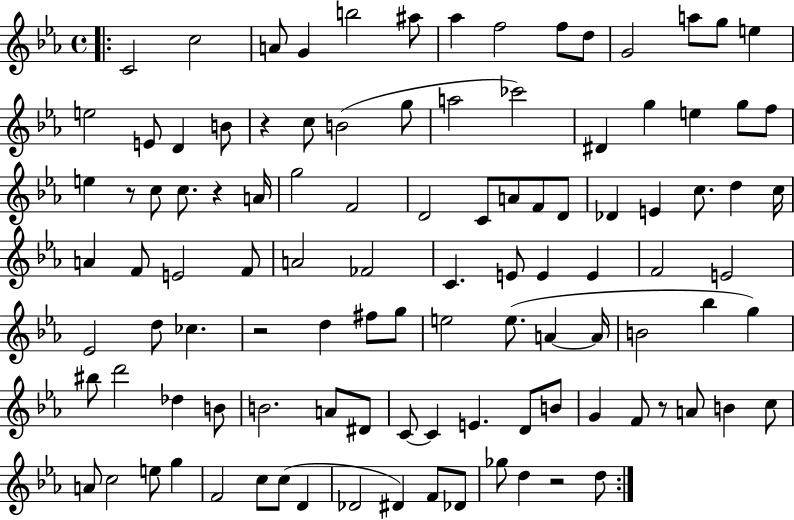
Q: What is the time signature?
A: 4/4